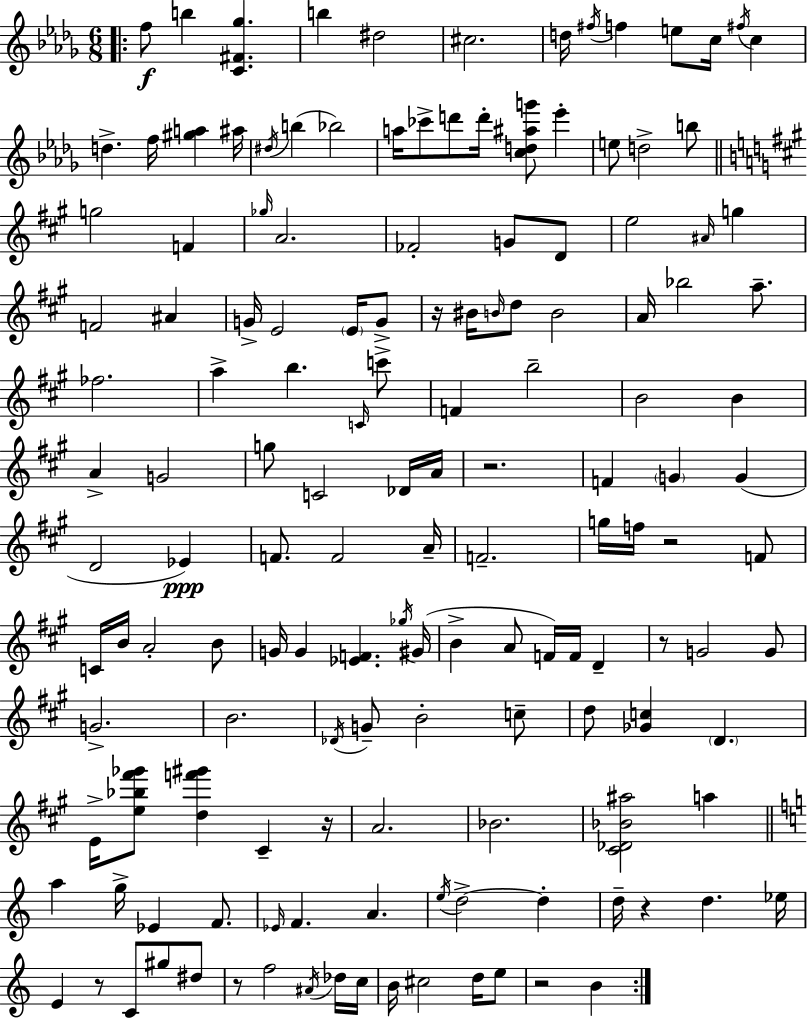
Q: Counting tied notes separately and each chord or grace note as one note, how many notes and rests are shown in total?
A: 147